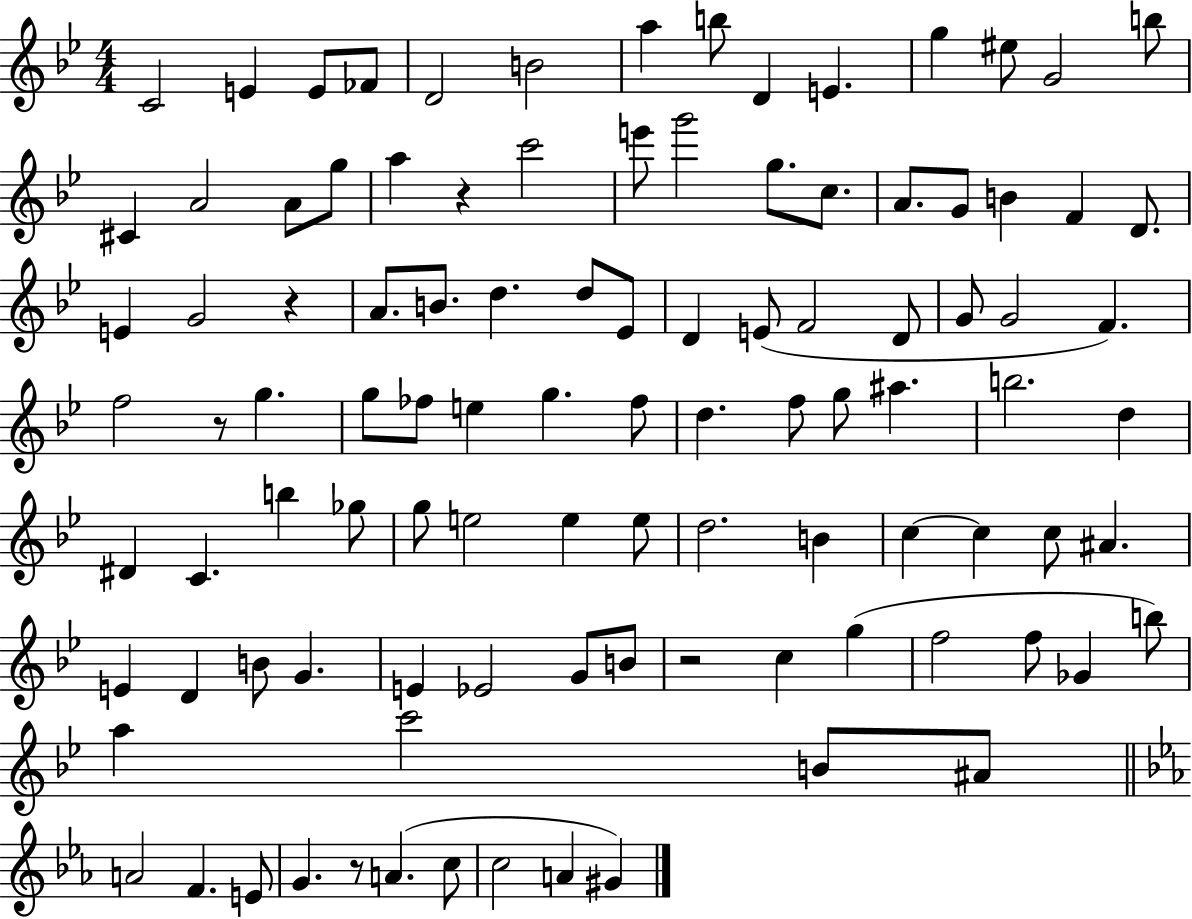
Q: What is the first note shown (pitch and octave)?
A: C4